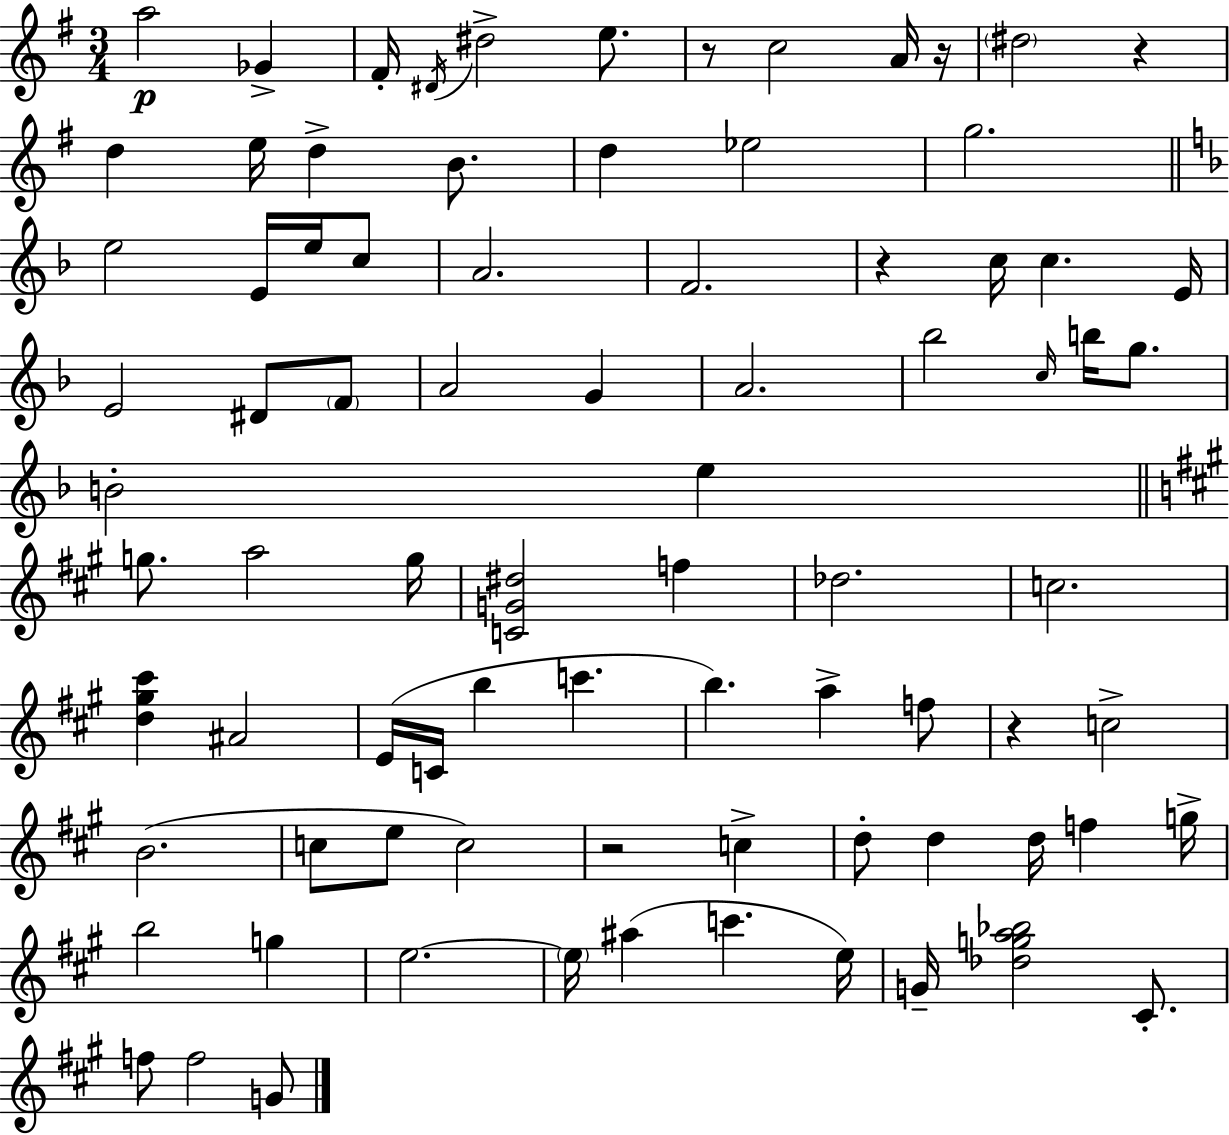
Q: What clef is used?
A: treble